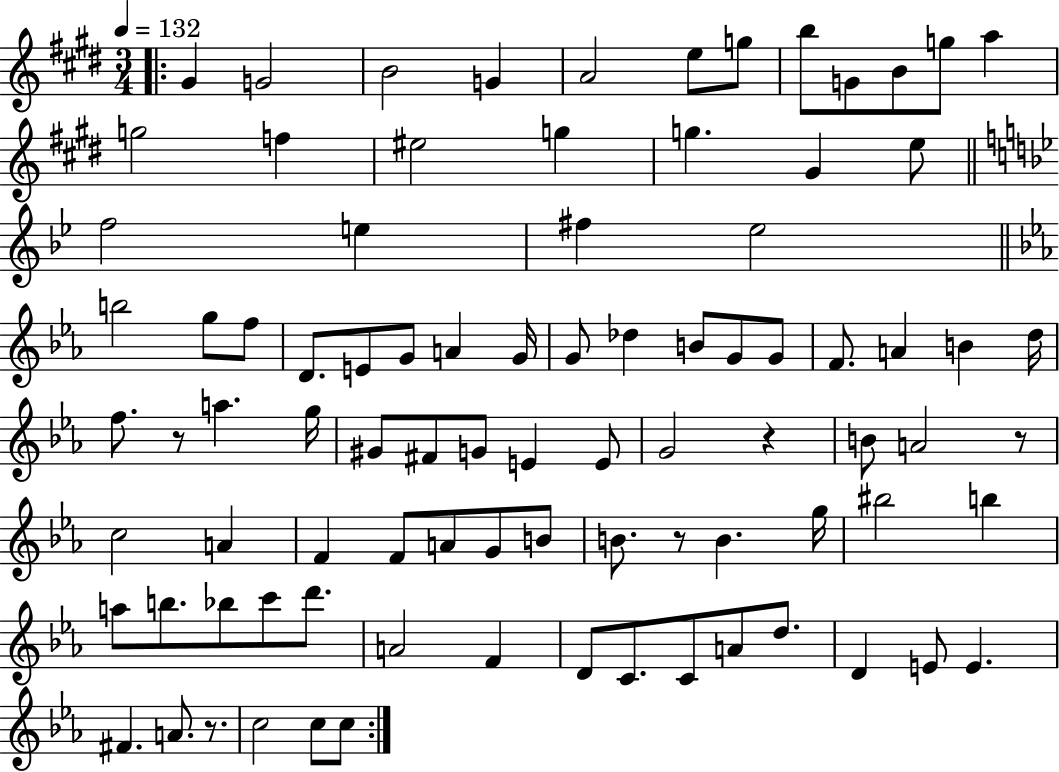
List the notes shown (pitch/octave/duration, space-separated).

G#4/q G4/h B4/h G4/q A4/h E5/e G5/e B5/e G4/e B4/e G5/e A5/q G5/h F5/q E#5/h G5/q G5/q. G#4/q E5/e F5/h E5/q F#5/q Eb5/h B5/h G5/e F5/e D4/e. E4/e G4/e A4/q G4/s G4/e Db5/q B4/e G4/e G4/e F4/e. A4/q B4/q D5/s F5/e. R/e A5/q. G5/s G#4/e F#4/e G4/e E4/q E4/e G4/h R/q B4/e A4/h R/e C5/h A4/q F4/q F4/e A4/e G4/e B4/e B4/e. R/e B4/q. G5/s B#5/h B5/q A5/e B5/e. Bb5/e C6/e D6/e. A4/h F4/q D4/e C4/e. C4/e A4/e D5/e. D4/q E4/e E4/q. F#4/q. A4/e. R/e. C5/h C5/e C5/e